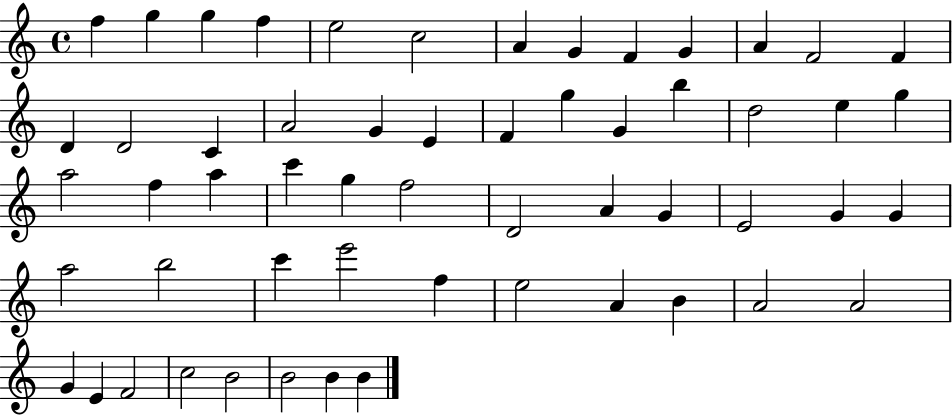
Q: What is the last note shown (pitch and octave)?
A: B4